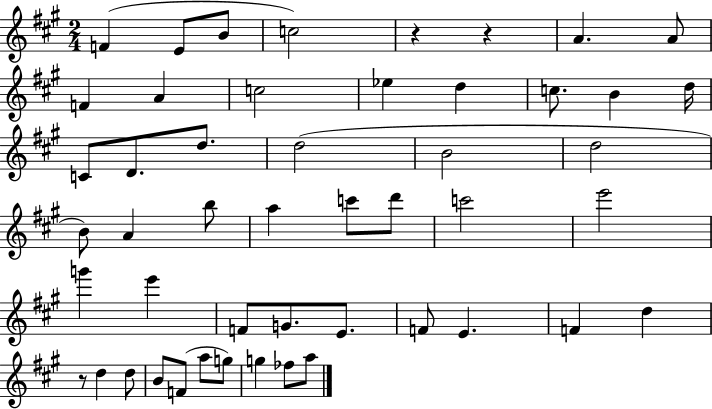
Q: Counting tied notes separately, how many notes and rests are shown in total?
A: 49